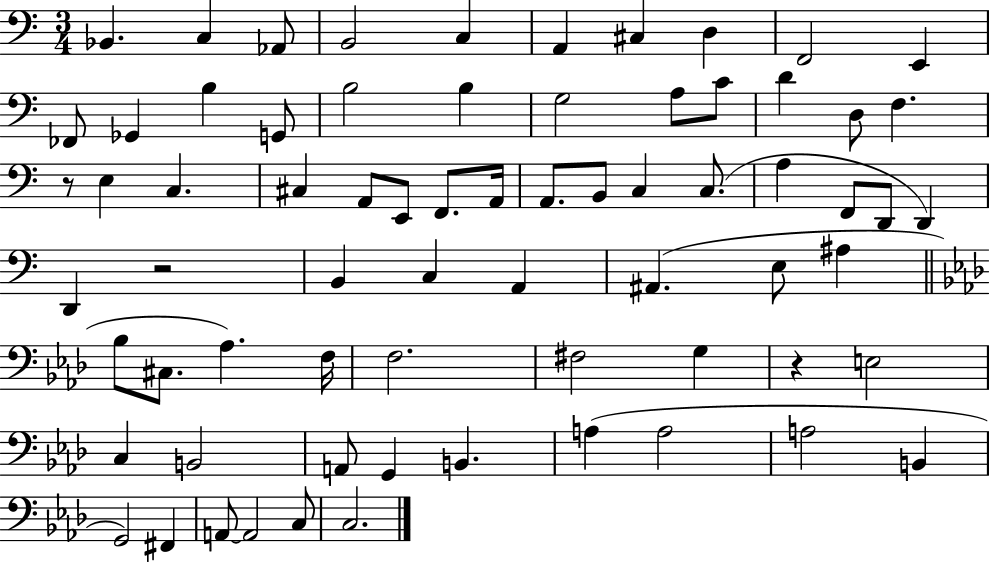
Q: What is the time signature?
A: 3/4